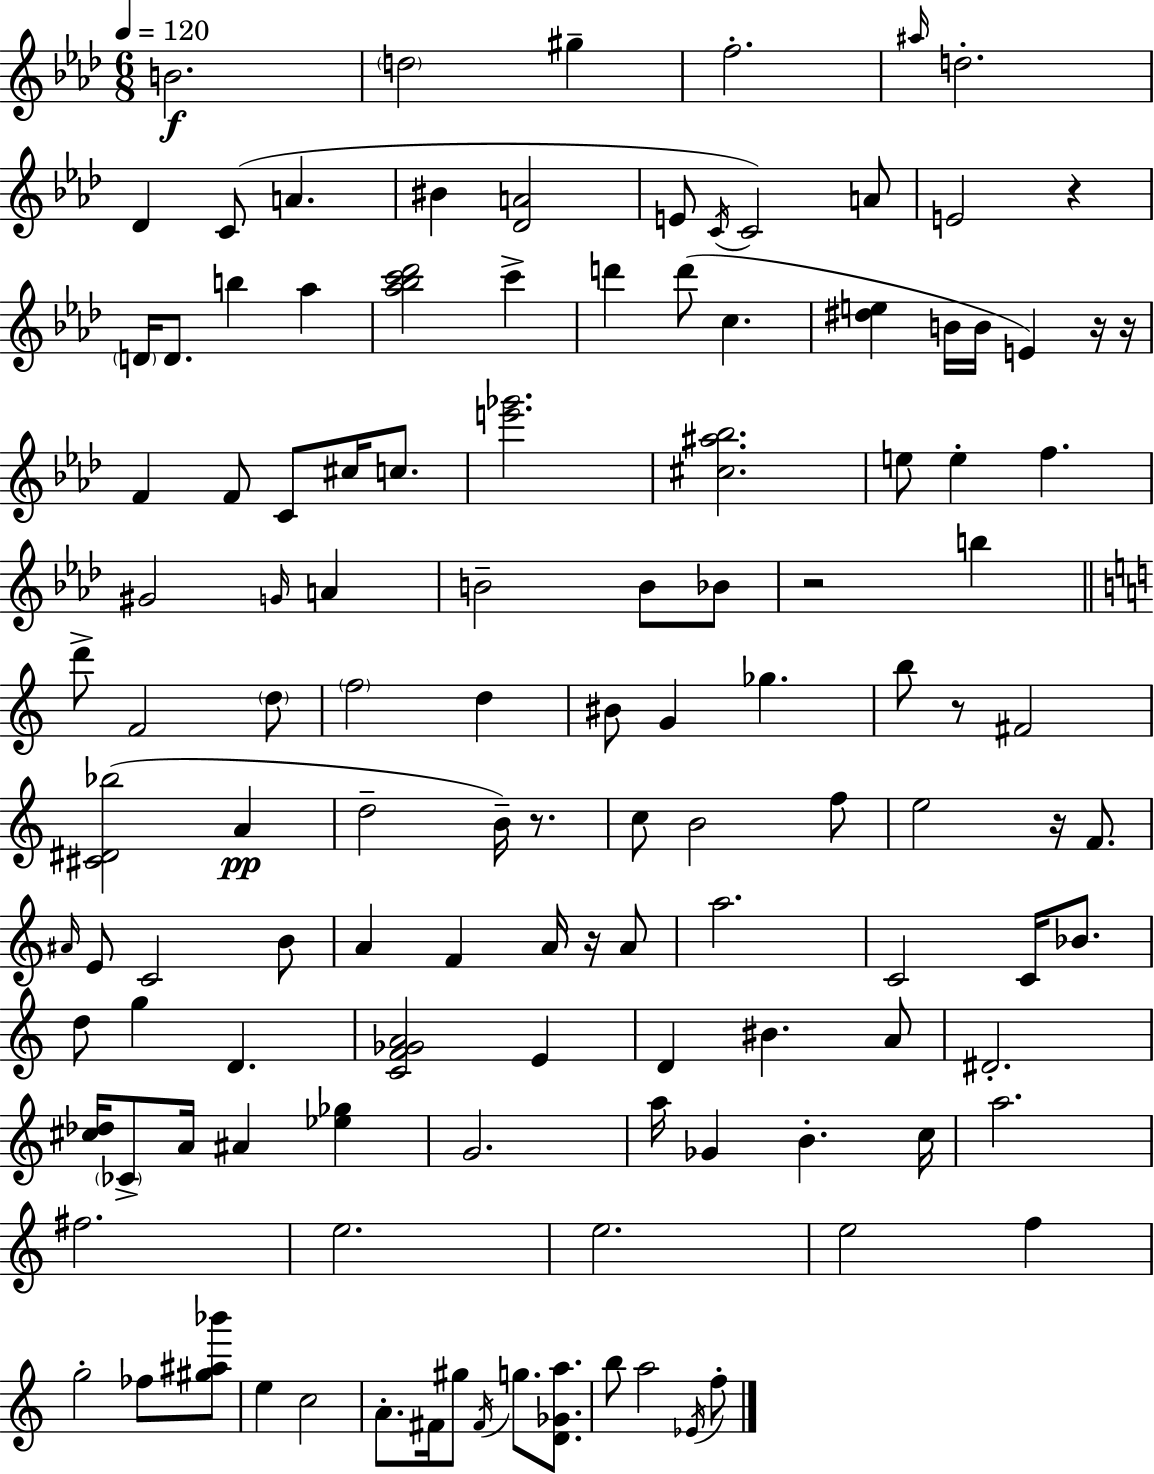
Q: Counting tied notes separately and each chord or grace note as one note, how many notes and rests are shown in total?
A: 125